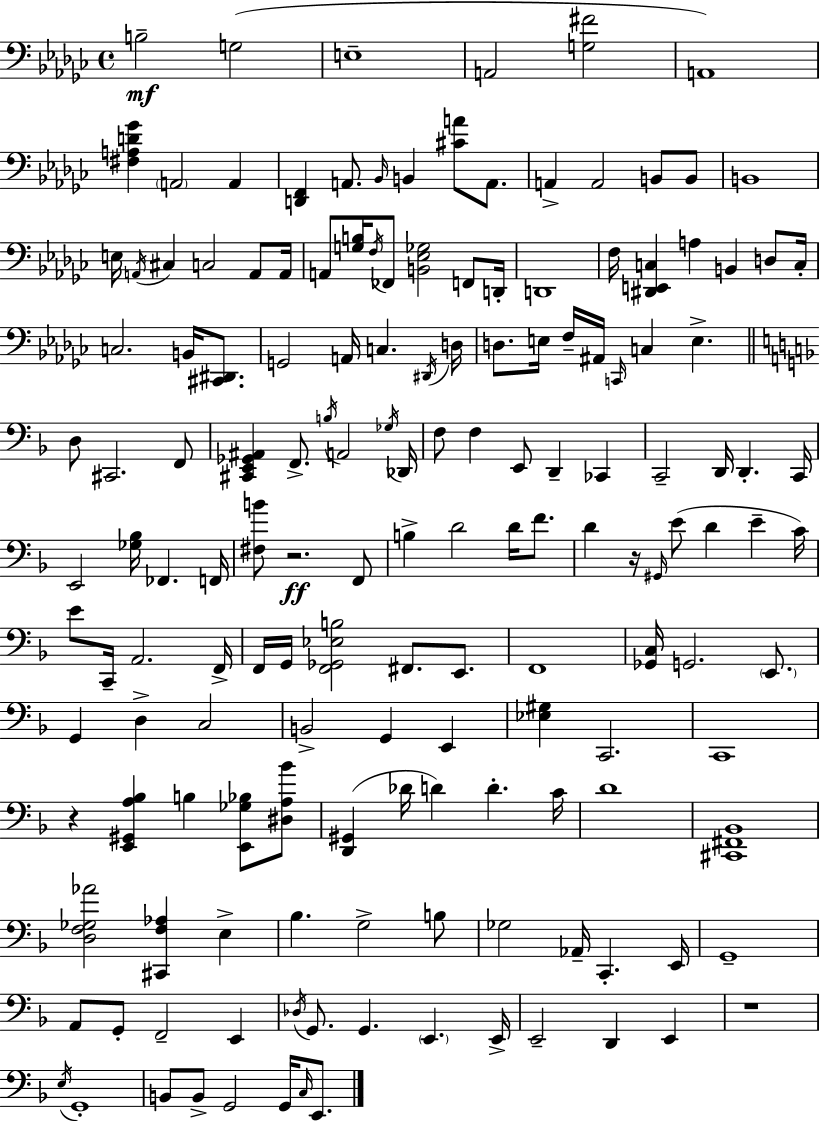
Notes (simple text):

B3/h G3/h E3/w A2/h [G3,F#4]/h A2/w [F#3,A3,D4,Gb4]/q A2/h A2/q [D2,F2]/q A2/e. {Bb2/s} B2/q [C#4,A4]/e A2/e. A2/q A2/h B2/e B2/e B2/w E3/s {A2/s} C#3/q C3/h A2/e A2/s A2/e [G3,B3]/s {F3/s} Fb2/e [B2,Eb3,Gb3]/h F2/e D2/s D2/w F3/s [D#2,E2,C3]/q A3/q B2/q D3/e C3/s C3/h. B2/s [C#2,D#2]/e. G2/h A2/s C3/q. {D#2/s} D3/s D3/e. E3/s F3/s A#2/s {C2/s} C3/q E3/q. D3/e C#2/h. F2/e [C#2,E2,Gb2,A#2]/q F2/e. {B3/s} A2/h {Gb3/s} Db2/s F3/e F3/q E2/e D2/q Cb2/q C2/h D2/s D2/q. C2/s E2/h [Gb3,Bb3]/s Fb2/q. F2/s [F#3,B4]/e R/h. F2/e B3/q D4/h D4/s F4/e. D4/q R/s {G#2/s} E4/e D4/q E4/q C4/s E4/e C2/s A2/h. F2/s F2/s G2/s [F2,Gb2,Eb3,B3]/h F#2/e. E2/e. F2/w [Gb2,C3]/s G2/h. E2/e. G2/q D3/q C3/h B2/h G2/q E2/q [Eb3,G#3]/q C2/h. C2/w R/q [E2,G#2,A3,Bb3]/q B3/q [E2,Gb3,Bb3]/e [D#3,A3,Bb4]/e [D2,G#2]/q Db4/s D4/q D4/q. C4/s D4/w [C#2,F#2,Bb2]/w [D3,F3,Gb3,Ab4]/h [C#2,F3,Ab3]/q E3/q Bb3/q. G3/h B3/e Gb3/h Ab2/s C2/q. E2/s G2/w A2/e G2/e F2/h E2/q {Db3/s} G2/e. G2/q. E2/q. E2/s E2/h D2/q E2/q R/w {E3/s} G2/w B2/e B2/e G2/h G2/s {C3/s} E2/e.